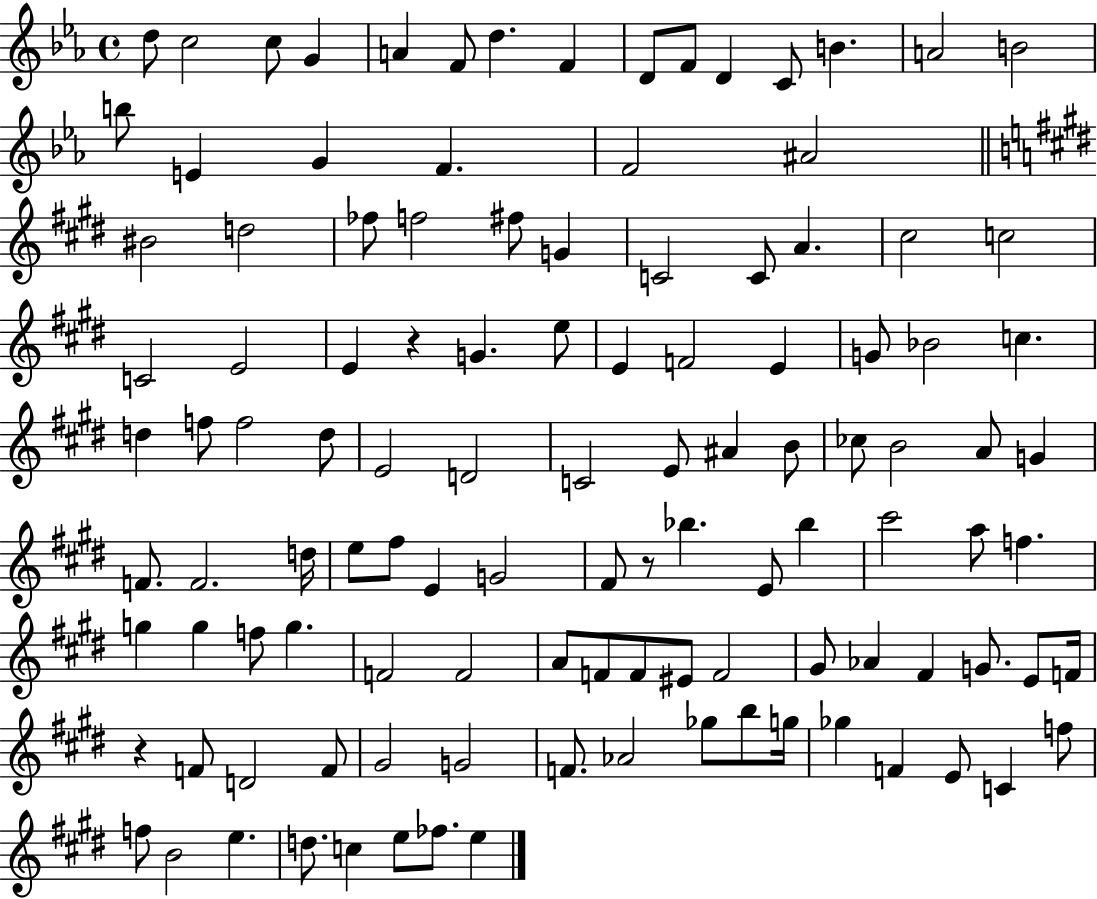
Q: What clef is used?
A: treble